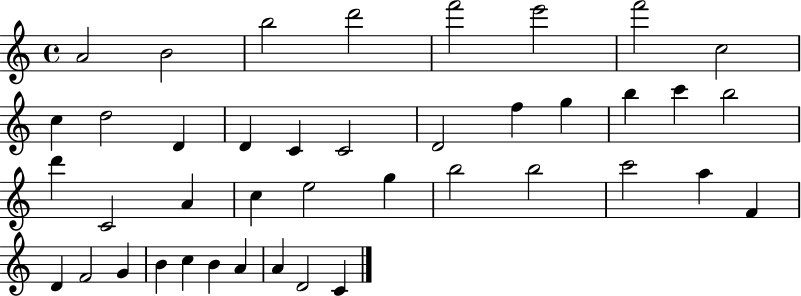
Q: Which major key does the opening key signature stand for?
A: C major